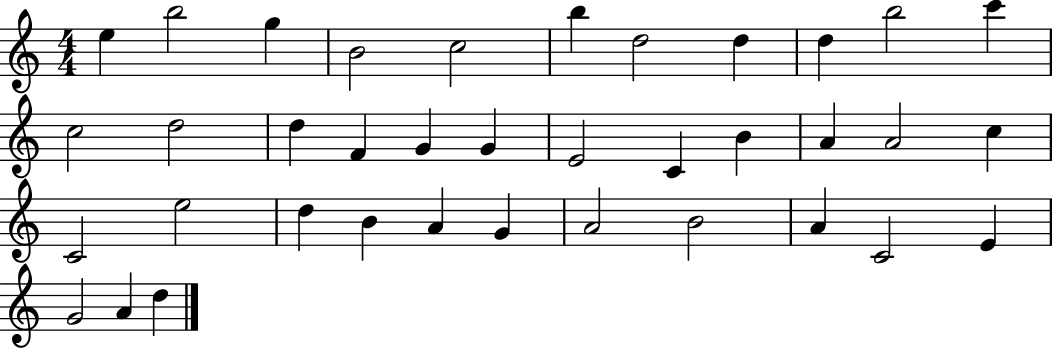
E5/q B5/h G5/q B4/h C5/h B5/q D5/h D5/q D5/q B5/h C6/q C5/h D5/h D5/q F4/q G4/q G4/q E4/h C4/q B4/q A4/q A4/h C5/q C4/h E5/h D5/q B4/q A4/q G4/q A4/h B4/h A4/q C4/h E4/q G4/h A4/q D5/q